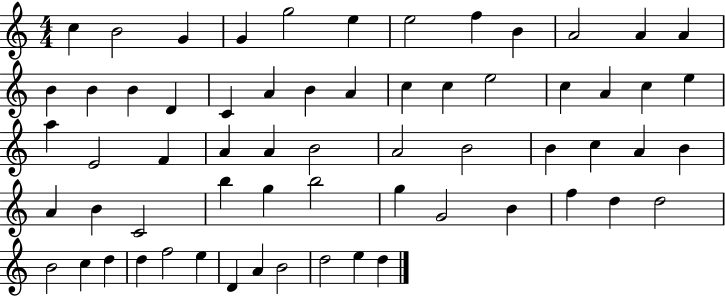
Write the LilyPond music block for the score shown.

{
  \clef treble
  \numericTimeSignature
  \time 4/4
  \key c \major
  c''4 b'2 g'4 | g'4 g''2 e''4 | e''2 f''4 b'4 | a'2 a'4 a'4 | \break b'4 b'4 b'4 d'4 | c'4 a'4 b'4 a'4 | c''4 c''4 e''2 | c''4 a'4 c''4 e''4 | \break a''4 e'2 f'4 | a'4 a'4 b'2 | a'2 b'2 | b'4 c''4 a'4 b'4 | \break a'4 b'4 c'2 | b''4 g''4 b''2 | g''4 g'2 b'4 | f''4 d''4 d''2 | \break b'2 c''4 d''4 | d''4 f''2 e''4 | d'4 a'4 b'2 | d''2 e''4 d''4 | \break \bar "|."
}